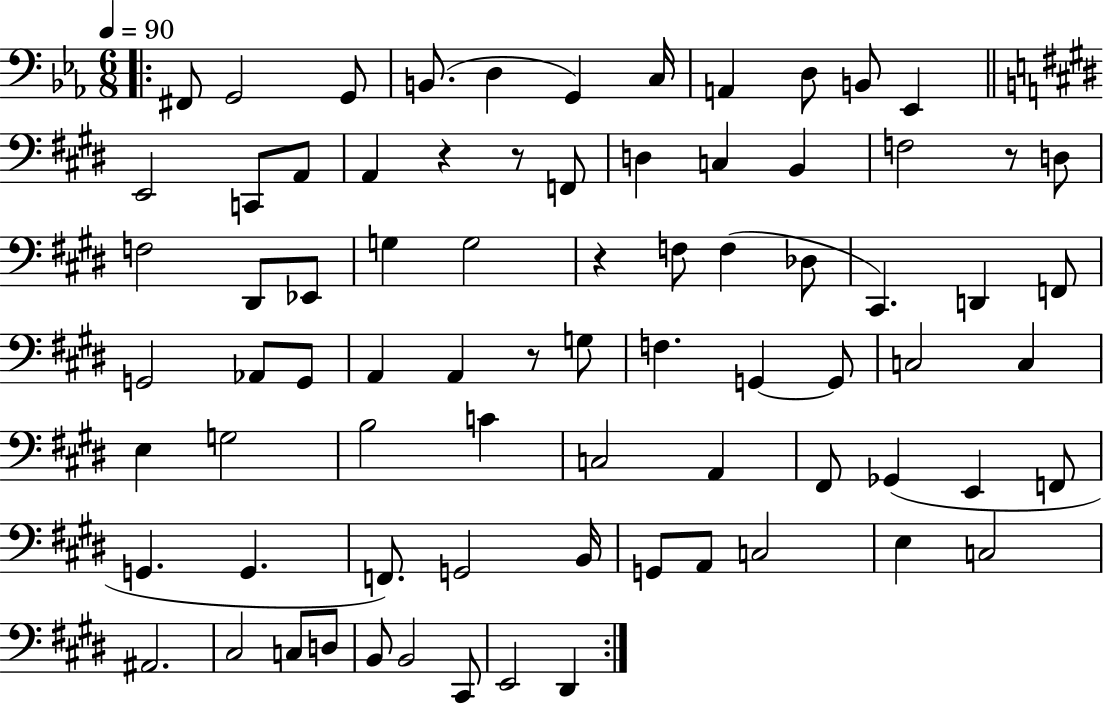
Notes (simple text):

F#2/e G2/h G2/e B2/e. D3/q G2/q C3/s A2/q D3/e B2/e Eb2/q E2/h C2/e A2/e A2/q R/q R/e F2/e D3/q C3/q B2/q F3/h R/e D3/e F3/h D#2/e Eb2/e G3/q G3/h R/q F3/e F3/q Db3/e C#2/q. D2/q F2/e G2/h Ab2/e G2/e A2/q A2/q R/e G3/e F3/q. G2/q G2/e C3/h C3/q E3/q G3/h B3/h C4/q C3/h A2/q F#2/e Gb2/q E2/q F2/e G2/q. G2/q. F2/e. G2/h B2/s G2/e A2/e C3/h E3/q C3/h A#2/h. C#3/h C3/e D3/e B2/e B2/h C#2/e E2/h D#2/q